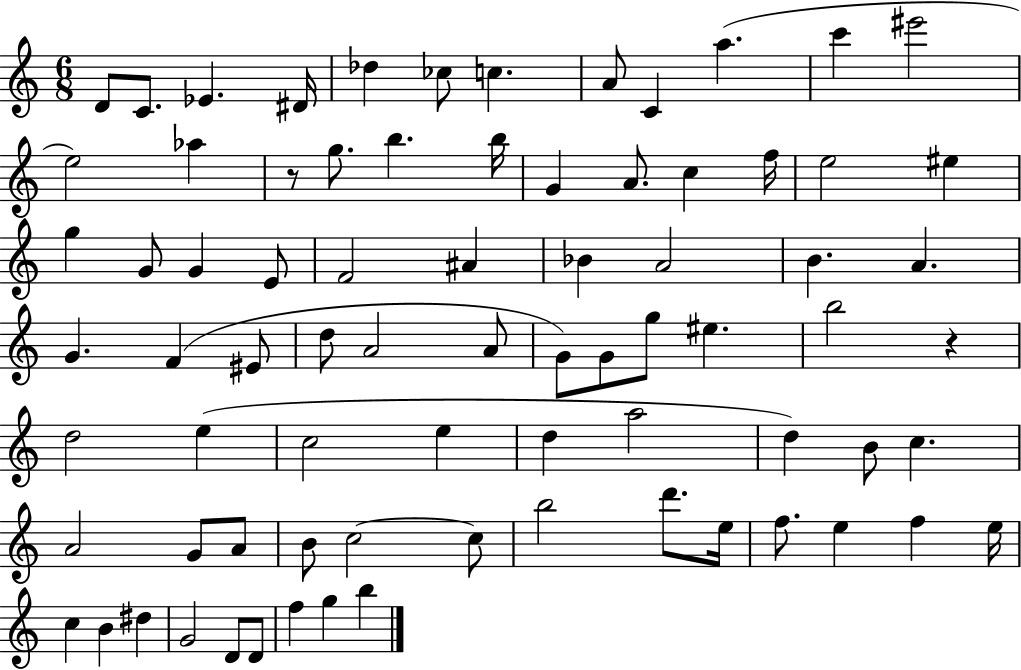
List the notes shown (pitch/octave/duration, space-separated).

D4/e C4/e. Eb4/q. D#4/s Db5/q Cb5/e C5/q. A4/e C4/q A5/q. C6/q E#6/h E5/h Ab5/q R/e G5/e. B5/q. B5/s G4/q A4/e. C5/q F5/s E5/h E#5/q G5/q G4/e G4/q E4/e F4/h A#4/q Bb4/q A4/h B4/q. A4/q. G4/q. F4/q E#4/e D5/e A4/h A4/e G4/e G4/e G5/e E#5/q. B5/h R/q D5/h E5/q C5/h E5/q D5/q A5/h D5/q B4/e C5/q. A4/h G4/e A4/e B4/e C5/h C5/e B5/h D6/e. E5/s F5/e. E5/q F5/q E5/s C5/q B4/q D#5/q G4/h D4/e D4/e F5/q G5/q B5/q